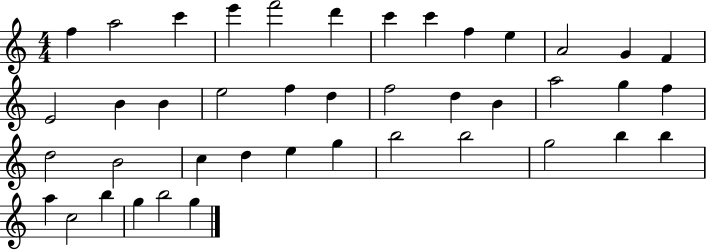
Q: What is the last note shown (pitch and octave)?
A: G5